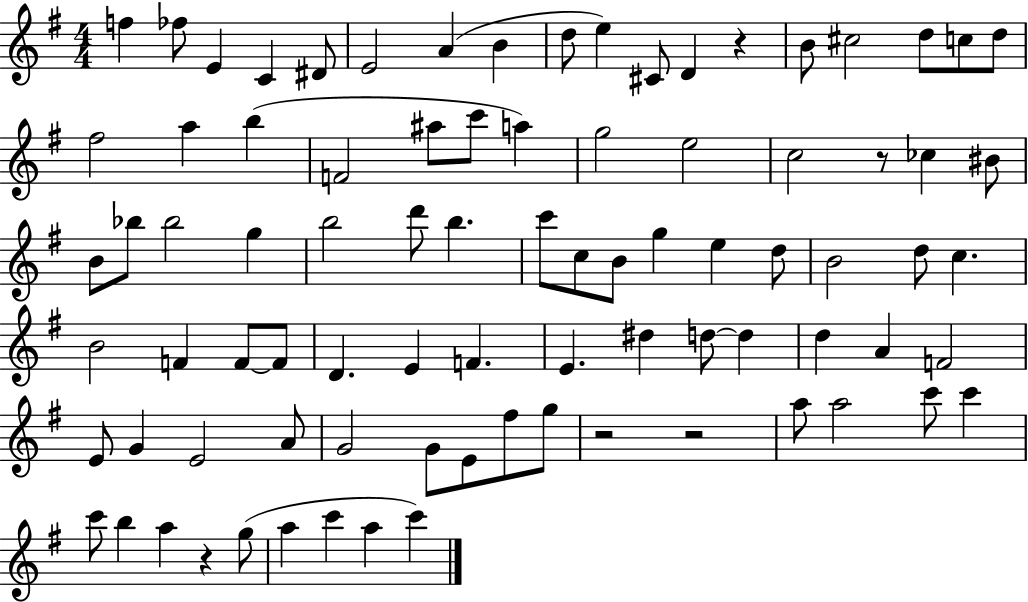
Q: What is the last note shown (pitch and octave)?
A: C6